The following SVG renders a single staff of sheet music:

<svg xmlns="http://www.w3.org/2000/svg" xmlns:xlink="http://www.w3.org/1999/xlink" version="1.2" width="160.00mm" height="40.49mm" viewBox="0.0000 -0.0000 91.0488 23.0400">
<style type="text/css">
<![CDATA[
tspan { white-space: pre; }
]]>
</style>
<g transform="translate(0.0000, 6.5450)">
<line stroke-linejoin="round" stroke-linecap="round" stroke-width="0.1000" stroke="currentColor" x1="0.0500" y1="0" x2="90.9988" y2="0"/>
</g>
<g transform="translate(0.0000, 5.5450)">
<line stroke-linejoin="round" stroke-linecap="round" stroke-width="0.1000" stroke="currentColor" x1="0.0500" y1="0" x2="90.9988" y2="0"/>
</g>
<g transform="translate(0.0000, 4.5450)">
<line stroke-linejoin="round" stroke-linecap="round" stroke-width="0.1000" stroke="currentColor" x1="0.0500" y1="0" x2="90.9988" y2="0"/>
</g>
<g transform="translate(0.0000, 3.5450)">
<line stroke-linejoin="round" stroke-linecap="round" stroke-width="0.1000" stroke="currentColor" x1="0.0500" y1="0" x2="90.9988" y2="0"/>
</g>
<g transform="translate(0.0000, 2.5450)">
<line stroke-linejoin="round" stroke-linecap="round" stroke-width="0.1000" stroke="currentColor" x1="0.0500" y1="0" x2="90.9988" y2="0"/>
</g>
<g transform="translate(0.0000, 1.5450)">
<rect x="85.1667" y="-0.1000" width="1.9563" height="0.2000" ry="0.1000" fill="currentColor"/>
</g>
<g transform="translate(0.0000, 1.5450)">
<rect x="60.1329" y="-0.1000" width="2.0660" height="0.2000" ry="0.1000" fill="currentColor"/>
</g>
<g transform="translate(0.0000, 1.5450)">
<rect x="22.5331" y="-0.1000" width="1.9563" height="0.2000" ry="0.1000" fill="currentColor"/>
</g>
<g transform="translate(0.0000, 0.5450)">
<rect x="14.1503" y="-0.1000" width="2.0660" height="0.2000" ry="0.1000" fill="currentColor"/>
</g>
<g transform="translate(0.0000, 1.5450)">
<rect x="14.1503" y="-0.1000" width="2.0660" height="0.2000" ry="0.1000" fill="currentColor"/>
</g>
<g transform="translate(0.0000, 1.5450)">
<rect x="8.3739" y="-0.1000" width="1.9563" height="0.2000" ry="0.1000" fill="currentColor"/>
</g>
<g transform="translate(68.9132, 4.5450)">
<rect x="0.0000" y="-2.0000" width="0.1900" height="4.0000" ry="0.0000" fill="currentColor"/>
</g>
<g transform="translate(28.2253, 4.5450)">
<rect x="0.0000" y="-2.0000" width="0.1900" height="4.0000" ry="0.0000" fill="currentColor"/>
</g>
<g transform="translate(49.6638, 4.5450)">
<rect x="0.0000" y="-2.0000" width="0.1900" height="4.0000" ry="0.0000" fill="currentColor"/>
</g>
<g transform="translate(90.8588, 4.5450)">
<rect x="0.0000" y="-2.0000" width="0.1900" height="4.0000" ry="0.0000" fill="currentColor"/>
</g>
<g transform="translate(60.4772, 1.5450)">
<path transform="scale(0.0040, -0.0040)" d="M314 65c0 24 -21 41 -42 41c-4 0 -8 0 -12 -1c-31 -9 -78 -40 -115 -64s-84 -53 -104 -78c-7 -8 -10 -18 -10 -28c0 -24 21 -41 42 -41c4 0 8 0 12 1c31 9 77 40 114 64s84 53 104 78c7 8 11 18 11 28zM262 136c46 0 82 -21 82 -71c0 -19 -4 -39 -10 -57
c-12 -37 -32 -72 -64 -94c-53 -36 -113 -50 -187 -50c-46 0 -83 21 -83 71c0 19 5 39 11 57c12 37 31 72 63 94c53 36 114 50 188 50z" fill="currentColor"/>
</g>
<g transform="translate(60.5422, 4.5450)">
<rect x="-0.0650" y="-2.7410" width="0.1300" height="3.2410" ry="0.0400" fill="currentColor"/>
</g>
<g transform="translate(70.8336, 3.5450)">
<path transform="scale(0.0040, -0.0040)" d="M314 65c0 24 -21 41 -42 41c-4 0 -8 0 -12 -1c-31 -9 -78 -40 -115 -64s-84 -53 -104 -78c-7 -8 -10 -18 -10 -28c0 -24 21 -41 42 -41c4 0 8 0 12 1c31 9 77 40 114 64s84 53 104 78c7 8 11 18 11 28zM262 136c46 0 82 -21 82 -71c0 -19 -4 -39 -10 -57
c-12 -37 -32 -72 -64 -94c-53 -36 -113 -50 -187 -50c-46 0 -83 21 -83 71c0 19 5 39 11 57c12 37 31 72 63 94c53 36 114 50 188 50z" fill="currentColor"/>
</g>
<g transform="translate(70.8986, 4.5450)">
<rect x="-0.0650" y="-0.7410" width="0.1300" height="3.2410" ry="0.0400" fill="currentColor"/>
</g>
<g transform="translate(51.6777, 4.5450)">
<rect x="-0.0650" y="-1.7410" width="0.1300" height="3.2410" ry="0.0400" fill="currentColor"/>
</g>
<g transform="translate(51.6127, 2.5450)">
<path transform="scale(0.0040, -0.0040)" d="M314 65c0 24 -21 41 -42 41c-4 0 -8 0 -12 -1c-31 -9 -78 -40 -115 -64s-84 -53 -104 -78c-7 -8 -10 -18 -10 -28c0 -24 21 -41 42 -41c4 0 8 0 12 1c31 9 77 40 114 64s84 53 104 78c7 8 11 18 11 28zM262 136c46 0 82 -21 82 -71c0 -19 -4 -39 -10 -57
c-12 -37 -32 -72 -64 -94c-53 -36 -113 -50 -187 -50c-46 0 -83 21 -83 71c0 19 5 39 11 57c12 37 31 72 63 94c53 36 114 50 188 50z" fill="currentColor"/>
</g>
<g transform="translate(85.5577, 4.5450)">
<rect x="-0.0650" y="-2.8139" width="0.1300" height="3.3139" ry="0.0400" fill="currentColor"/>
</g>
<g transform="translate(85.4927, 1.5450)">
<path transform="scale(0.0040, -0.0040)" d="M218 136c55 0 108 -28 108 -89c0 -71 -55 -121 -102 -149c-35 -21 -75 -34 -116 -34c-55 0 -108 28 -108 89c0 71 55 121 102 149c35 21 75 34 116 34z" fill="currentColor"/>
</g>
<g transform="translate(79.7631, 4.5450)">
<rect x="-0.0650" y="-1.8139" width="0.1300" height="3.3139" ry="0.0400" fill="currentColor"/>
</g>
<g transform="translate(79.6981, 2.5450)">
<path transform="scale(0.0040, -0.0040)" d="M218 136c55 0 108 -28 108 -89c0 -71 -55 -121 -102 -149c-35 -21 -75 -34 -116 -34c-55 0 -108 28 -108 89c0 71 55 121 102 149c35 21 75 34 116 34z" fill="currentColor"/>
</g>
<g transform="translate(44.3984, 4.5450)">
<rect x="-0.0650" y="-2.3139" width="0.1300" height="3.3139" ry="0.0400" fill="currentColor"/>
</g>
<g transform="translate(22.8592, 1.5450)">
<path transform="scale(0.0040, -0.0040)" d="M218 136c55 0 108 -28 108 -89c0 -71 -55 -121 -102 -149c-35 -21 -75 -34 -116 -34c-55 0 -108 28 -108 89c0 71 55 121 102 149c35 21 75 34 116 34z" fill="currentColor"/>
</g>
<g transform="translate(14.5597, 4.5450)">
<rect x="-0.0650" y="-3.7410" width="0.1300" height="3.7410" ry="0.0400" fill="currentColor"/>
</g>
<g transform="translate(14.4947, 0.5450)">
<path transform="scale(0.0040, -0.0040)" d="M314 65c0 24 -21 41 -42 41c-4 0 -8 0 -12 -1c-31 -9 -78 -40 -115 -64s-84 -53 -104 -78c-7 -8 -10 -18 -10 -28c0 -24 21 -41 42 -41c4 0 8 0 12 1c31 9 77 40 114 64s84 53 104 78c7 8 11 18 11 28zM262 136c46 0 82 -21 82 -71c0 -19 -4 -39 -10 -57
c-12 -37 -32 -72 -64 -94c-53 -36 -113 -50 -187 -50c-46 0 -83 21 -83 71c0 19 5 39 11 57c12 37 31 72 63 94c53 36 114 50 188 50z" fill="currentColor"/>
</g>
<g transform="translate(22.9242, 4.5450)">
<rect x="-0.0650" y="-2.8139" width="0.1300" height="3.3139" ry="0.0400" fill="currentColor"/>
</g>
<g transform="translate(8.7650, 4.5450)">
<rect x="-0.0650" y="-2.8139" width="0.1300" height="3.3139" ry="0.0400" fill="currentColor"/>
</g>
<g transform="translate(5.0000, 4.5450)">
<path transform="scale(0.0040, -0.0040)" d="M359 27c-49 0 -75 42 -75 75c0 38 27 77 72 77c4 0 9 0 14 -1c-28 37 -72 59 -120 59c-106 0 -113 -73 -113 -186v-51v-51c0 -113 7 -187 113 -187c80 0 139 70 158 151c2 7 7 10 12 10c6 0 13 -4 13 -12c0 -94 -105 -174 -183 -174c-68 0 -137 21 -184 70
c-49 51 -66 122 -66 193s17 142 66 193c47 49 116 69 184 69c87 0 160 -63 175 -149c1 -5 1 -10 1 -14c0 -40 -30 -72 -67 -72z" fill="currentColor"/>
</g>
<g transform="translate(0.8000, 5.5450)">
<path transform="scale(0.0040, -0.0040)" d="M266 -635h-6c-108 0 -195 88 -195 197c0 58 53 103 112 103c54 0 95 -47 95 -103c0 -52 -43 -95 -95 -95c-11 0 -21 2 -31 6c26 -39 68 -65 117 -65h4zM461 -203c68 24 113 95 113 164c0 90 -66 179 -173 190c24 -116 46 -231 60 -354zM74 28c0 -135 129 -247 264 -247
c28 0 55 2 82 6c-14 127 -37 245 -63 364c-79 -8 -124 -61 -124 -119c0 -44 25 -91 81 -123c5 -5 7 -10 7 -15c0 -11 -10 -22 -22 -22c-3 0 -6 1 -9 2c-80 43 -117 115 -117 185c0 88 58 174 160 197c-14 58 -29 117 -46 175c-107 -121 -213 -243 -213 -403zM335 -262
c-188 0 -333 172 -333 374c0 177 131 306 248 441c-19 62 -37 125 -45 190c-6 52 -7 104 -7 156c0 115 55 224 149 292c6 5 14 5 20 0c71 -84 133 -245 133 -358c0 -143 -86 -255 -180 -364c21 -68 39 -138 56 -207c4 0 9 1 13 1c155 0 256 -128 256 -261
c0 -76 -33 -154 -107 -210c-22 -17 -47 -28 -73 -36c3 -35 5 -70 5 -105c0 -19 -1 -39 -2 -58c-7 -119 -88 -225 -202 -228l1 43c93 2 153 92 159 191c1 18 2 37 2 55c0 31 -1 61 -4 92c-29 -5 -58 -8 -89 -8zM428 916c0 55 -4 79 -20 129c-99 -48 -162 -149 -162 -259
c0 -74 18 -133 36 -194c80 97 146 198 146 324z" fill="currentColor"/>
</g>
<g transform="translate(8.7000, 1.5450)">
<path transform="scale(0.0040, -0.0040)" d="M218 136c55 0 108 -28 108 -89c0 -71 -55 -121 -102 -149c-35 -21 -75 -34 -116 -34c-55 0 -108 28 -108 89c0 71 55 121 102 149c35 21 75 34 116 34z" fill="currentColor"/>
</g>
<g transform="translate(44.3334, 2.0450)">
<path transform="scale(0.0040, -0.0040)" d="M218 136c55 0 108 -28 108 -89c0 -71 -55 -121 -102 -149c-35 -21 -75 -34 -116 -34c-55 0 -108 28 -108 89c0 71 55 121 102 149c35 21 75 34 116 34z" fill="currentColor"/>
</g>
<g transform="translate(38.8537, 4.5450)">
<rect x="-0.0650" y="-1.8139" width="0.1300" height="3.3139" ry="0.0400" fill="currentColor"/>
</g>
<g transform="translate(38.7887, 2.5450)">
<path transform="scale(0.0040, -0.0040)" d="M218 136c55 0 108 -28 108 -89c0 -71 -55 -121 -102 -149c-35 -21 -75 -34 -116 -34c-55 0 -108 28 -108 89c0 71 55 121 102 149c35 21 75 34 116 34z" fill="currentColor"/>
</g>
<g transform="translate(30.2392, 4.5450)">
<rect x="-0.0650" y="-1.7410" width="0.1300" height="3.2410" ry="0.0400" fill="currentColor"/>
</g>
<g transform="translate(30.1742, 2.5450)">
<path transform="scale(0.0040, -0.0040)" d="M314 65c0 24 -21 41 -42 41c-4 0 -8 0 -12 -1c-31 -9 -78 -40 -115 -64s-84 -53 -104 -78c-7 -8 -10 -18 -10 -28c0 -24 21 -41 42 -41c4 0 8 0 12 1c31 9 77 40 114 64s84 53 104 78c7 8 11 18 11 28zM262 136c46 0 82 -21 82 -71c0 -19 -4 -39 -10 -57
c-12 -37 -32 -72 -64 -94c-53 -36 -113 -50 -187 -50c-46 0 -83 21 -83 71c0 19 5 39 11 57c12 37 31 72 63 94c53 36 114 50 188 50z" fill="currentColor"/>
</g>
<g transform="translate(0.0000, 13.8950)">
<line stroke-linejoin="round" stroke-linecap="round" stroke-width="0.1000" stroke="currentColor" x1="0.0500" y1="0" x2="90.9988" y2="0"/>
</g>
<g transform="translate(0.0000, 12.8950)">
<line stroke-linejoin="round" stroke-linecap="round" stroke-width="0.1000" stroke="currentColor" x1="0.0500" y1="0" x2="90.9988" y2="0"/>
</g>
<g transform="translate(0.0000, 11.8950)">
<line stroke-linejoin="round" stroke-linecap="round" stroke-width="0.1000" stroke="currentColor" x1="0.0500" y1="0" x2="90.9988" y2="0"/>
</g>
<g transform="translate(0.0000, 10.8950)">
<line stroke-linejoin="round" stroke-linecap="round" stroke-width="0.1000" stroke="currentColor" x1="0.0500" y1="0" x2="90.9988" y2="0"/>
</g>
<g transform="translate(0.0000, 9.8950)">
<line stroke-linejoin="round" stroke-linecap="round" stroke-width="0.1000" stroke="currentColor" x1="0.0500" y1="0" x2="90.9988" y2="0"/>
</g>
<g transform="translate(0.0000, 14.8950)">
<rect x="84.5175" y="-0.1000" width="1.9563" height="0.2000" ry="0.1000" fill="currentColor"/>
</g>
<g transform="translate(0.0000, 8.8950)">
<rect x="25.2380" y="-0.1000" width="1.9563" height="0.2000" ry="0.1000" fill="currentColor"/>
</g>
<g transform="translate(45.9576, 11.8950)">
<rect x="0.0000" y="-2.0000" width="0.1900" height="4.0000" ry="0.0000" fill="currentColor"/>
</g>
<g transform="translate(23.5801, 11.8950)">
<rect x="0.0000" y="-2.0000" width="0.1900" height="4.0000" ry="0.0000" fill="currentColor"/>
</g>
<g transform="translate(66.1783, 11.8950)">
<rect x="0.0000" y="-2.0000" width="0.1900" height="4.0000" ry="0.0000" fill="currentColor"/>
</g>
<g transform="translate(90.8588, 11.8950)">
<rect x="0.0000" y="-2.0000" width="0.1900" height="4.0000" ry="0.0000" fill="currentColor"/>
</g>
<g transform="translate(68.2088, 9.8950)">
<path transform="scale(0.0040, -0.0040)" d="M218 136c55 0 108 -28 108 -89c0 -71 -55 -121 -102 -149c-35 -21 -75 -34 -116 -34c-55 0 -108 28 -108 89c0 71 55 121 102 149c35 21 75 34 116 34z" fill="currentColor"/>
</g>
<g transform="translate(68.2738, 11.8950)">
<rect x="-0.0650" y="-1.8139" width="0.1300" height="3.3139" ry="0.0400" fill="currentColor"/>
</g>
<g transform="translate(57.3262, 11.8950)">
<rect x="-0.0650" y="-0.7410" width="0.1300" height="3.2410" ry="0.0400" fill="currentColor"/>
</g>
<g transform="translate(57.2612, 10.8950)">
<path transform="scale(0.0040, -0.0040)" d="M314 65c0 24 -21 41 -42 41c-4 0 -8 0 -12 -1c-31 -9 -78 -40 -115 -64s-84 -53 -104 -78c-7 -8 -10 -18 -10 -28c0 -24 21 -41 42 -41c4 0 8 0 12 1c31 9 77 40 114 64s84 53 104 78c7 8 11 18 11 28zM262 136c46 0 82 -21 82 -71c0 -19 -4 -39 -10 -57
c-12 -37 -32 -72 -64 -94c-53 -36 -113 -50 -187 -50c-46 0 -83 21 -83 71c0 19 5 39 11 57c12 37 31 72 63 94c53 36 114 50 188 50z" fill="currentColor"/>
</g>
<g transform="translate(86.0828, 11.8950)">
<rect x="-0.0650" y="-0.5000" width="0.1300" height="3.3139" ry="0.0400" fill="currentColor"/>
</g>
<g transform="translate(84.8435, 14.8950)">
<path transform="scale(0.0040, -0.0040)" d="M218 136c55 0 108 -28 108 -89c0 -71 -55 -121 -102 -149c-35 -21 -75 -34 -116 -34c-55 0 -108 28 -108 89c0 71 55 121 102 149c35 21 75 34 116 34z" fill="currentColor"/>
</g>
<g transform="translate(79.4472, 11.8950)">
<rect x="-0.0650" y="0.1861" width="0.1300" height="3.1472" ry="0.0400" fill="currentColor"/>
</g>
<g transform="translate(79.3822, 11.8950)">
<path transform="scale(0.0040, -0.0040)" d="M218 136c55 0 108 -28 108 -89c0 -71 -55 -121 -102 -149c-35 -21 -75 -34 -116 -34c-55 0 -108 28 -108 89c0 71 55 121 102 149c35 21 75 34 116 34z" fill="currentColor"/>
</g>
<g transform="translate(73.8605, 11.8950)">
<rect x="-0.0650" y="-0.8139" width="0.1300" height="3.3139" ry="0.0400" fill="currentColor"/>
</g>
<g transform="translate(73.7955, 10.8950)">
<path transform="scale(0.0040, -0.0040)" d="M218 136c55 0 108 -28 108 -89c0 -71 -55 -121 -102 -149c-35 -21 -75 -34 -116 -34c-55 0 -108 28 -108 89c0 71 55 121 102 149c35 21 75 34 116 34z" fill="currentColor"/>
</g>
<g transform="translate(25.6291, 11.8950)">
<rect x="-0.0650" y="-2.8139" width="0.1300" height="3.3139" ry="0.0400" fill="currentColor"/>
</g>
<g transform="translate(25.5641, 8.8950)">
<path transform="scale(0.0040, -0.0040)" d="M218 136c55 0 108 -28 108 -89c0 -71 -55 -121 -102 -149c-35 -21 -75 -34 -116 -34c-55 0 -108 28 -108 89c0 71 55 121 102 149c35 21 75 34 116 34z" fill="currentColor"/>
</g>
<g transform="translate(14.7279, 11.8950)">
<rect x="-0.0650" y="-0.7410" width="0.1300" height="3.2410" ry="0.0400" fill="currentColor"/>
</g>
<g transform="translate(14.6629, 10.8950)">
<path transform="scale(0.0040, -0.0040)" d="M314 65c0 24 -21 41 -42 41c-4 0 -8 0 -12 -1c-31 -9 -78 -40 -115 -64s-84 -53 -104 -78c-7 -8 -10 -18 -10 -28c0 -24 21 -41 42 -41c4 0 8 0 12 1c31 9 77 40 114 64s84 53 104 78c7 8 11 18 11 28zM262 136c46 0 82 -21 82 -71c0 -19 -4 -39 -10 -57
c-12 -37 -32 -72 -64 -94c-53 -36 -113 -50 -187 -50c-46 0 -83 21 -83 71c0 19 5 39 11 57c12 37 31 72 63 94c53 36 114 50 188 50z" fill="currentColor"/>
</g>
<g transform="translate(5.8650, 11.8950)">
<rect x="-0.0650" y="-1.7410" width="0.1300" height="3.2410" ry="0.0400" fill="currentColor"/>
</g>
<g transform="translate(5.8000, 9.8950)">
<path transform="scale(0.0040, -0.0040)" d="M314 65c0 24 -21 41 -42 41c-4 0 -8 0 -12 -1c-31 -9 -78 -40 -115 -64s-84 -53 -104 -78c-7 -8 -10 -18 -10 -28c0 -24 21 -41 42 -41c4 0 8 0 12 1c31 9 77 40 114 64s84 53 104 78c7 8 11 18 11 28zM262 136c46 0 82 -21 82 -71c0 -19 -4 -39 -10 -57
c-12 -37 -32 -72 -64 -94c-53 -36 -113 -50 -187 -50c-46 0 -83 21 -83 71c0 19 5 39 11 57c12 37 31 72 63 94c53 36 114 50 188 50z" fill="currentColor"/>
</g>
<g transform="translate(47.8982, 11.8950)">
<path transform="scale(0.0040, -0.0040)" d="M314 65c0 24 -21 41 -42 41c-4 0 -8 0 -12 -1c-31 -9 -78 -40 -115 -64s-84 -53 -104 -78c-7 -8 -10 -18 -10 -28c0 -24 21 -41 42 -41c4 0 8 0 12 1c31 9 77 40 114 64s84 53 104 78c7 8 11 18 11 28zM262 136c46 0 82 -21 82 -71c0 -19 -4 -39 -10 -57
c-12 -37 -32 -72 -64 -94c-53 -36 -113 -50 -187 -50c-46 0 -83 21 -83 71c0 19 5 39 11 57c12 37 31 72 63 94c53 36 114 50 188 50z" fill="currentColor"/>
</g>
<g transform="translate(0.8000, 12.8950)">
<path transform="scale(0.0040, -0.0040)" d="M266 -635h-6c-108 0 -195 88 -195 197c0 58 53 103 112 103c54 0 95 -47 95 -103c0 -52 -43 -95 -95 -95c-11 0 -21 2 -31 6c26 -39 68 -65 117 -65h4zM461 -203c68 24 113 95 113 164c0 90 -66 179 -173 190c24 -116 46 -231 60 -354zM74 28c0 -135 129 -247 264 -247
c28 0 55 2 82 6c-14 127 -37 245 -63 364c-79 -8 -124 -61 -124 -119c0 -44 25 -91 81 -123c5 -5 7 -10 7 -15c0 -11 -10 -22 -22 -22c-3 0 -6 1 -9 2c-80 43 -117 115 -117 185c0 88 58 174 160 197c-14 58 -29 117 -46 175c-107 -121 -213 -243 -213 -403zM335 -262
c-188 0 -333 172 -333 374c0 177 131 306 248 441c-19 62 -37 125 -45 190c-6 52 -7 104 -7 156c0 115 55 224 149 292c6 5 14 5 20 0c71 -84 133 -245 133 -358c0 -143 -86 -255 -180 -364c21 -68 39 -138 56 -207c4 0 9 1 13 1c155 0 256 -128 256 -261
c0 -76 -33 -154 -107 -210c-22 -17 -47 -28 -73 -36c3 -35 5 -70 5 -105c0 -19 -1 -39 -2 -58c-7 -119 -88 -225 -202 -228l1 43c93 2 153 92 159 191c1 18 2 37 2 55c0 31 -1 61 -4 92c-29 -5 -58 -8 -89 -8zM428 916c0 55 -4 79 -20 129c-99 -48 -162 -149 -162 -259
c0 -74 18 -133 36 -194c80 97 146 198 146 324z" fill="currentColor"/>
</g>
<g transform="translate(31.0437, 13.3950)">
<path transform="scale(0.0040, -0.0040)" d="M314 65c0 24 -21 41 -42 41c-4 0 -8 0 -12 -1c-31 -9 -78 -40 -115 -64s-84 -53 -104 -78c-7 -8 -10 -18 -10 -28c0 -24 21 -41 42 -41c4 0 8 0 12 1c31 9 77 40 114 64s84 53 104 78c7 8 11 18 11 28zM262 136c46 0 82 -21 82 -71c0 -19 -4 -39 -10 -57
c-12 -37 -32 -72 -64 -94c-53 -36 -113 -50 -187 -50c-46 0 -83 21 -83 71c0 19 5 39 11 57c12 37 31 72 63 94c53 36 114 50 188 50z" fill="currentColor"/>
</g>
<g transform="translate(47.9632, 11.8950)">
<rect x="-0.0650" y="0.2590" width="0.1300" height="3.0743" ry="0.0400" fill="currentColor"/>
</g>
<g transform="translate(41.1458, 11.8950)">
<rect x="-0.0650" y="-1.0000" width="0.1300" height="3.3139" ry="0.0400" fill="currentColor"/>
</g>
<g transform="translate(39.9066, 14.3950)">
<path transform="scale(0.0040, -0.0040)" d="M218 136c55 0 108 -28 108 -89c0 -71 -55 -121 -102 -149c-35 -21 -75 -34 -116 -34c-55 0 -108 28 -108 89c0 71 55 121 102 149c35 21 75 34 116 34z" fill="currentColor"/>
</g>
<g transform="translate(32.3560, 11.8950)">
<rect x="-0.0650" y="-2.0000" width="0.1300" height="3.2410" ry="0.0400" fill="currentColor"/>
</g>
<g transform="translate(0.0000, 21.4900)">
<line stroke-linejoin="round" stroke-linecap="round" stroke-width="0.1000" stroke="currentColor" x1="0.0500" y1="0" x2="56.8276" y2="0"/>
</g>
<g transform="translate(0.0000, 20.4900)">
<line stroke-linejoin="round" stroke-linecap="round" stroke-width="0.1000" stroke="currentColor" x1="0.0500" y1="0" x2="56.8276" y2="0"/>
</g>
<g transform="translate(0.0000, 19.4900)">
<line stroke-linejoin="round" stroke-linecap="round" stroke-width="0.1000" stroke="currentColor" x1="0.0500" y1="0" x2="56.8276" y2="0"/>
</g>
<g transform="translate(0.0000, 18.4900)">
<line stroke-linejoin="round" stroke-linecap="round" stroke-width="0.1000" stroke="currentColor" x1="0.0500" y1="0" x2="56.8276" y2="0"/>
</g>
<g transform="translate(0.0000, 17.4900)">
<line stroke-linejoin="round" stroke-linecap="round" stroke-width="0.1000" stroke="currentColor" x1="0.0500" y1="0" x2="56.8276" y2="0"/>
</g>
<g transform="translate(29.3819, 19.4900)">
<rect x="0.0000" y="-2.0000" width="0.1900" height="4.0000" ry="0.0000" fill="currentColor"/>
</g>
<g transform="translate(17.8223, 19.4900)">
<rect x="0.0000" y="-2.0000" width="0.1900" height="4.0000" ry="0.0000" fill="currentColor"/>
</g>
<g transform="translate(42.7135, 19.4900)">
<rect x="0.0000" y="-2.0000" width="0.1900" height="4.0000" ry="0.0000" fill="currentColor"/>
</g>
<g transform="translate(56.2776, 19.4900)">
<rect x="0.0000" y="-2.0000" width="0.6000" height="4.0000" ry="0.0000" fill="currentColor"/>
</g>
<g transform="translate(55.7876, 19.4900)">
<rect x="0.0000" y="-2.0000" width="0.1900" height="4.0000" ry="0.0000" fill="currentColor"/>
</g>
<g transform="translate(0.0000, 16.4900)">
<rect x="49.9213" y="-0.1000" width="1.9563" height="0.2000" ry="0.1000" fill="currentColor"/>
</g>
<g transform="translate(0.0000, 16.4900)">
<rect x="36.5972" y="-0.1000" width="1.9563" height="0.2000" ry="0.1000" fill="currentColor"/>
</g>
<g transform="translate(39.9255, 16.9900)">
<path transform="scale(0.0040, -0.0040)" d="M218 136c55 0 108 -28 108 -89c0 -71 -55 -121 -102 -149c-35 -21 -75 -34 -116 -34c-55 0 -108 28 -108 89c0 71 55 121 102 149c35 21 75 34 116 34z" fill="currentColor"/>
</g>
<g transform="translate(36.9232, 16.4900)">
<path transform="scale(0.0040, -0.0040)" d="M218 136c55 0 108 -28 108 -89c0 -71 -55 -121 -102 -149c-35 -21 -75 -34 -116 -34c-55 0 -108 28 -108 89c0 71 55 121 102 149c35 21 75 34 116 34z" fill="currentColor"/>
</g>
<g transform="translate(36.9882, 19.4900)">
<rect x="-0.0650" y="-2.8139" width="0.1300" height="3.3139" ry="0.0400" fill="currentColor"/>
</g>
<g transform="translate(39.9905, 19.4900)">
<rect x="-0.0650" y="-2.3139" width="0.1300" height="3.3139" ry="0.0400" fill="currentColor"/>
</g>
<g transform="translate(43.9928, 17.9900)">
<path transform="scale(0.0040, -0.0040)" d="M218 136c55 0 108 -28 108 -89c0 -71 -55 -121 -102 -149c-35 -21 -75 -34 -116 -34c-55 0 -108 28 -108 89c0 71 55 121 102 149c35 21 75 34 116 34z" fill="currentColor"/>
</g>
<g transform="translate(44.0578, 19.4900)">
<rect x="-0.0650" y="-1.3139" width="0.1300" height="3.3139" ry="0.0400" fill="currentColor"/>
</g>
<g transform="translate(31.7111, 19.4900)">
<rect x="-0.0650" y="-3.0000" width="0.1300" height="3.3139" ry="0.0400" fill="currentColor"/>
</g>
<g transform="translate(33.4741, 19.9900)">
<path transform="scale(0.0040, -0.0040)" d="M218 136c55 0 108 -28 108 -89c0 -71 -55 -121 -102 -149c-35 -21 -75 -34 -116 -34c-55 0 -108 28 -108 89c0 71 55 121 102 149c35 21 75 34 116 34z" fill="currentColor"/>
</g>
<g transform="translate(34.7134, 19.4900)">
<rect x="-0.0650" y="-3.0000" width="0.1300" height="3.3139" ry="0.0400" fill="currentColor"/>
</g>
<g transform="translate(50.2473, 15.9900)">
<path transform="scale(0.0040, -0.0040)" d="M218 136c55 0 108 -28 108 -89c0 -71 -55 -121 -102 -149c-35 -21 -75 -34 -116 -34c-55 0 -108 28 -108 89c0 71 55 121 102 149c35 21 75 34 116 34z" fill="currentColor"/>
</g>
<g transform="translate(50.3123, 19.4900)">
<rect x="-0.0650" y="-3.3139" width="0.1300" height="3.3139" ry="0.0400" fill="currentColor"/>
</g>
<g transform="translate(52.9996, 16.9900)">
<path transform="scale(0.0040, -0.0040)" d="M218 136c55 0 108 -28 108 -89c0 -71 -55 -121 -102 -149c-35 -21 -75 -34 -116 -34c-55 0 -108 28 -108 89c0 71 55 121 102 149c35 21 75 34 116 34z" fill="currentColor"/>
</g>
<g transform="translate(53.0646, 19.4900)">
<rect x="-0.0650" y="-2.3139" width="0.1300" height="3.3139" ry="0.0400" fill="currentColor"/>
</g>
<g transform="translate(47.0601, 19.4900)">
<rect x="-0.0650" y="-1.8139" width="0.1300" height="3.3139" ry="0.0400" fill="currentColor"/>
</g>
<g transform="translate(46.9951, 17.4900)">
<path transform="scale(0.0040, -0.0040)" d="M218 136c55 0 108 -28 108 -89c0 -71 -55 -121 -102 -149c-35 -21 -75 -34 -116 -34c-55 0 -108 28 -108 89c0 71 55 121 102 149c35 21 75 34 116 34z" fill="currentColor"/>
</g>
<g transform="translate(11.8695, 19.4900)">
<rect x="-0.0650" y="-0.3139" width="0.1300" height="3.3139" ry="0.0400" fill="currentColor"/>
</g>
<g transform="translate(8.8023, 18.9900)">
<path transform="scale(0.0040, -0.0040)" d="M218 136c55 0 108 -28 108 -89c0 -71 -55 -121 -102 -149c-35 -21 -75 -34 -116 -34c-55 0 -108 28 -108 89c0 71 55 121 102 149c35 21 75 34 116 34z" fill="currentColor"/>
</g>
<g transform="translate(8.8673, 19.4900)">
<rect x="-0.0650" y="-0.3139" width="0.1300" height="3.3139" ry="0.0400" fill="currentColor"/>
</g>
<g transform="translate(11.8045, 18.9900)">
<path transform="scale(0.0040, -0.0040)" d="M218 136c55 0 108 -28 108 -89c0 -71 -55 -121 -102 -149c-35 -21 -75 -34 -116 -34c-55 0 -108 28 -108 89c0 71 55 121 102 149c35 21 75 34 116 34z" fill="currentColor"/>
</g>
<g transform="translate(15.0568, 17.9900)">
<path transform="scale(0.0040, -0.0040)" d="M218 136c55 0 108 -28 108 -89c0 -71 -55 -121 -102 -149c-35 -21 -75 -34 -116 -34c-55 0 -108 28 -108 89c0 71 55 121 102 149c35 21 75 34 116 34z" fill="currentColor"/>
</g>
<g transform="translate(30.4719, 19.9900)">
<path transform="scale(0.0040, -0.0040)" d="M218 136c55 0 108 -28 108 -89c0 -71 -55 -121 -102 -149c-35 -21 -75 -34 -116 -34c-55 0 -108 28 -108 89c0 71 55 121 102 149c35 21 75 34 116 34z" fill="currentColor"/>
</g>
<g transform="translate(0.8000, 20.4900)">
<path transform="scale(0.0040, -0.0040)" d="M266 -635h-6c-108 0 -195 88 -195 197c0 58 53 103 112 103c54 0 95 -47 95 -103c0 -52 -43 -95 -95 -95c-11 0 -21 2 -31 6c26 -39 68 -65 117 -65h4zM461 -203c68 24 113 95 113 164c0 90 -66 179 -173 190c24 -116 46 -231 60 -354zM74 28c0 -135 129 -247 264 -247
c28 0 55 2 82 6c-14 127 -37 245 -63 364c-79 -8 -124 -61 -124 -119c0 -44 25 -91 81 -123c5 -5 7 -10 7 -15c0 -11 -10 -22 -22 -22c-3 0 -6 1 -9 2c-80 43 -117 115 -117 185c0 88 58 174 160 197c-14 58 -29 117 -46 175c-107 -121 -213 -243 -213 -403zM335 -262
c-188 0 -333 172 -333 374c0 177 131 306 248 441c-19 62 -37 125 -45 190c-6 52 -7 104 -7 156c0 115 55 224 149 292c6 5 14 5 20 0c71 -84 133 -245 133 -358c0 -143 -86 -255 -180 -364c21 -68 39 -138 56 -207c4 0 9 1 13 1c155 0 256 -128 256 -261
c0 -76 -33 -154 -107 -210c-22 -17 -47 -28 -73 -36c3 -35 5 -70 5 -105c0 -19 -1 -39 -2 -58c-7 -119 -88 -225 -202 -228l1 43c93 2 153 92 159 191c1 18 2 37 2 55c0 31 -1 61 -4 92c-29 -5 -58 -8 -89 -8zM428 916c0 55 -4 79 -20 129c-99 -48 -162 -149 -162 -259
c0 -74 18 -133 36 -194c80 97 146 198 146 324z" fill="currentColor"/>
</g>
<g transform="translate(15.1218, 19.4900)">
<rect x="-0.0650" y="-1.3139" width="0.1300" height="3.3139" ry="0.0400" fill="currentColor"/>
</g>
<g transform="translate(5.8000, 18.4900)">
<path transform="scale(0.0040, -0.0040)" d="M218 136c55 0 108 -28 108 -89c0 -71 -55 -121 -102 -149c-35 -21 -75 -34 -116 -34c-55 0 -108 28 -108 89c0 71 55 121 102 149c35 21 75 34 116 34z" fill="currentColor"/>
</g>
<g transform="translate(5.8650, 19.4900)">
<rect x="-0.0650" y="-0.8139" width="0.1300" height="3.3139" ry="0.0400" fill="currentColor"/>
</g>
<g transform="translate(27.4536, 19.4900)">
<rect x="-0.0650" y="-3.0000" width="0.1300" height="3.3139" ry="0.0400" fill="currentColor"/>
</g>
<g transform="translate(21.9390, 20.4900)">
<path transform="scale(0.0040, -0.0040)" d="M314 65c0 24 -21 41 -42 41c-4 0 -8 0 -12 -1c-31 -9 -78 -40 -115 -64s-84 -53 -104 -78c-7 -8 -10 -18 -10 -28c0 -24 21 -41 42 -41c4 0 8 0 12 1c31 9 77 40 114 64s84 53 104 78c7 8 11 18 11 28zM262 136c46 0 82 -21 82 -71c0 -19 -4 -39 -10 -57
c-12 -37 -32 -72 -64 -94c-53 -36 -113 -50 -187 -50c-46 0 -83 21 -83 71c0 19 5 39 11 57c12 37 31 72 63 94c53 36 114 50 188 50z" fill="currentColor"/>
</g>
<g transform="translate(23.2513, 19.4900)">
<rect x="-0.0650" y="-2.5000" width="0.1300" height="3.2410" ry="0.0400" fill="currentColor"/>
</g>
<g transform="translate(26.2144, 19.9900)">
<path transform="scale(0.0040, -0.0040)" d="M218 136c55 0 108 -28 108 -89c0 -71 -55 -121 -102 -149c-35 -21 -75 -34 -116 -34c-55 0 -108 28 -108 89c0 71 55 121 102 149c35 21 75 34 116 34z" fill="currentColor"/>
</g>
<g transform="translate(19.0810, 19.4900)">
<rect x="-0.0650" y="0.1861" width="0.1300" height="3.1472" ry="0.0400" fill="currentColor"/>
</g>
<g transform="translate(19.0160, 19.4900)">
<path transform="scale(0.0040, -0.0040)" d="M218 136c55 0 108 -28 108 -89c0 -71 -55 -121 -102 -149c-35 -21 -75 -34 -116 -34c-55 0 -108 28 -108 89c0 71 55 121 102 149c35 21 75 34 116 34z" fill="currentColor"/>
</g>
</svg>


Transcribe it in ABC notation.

X:1
T:
M:C
L:1/8
K:C
a2 c'4 a2 | f4 f2 g2 | f4 a4 | d4 f2 a2 |
f4 d4 | a2 F4 D2 | B4 d4 | f2 d2 B2 C2 |
d2 c2 c2 e2 | B2 G4 A2 | A2 A2 a2 g2 | e2 f2 b2 g2 |]